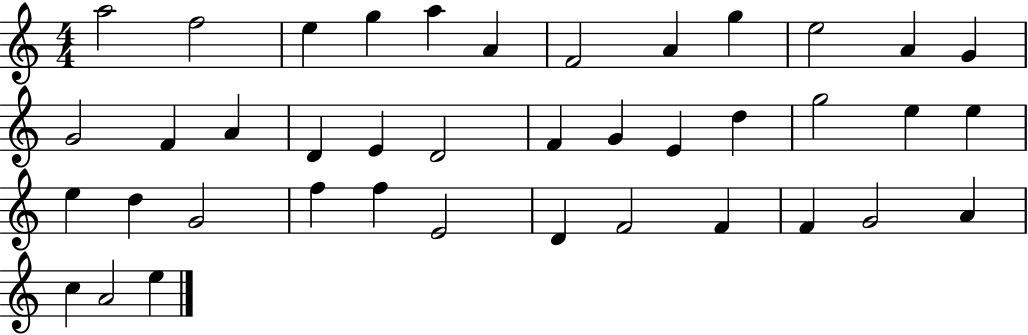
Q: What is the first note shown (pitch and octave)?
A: A5